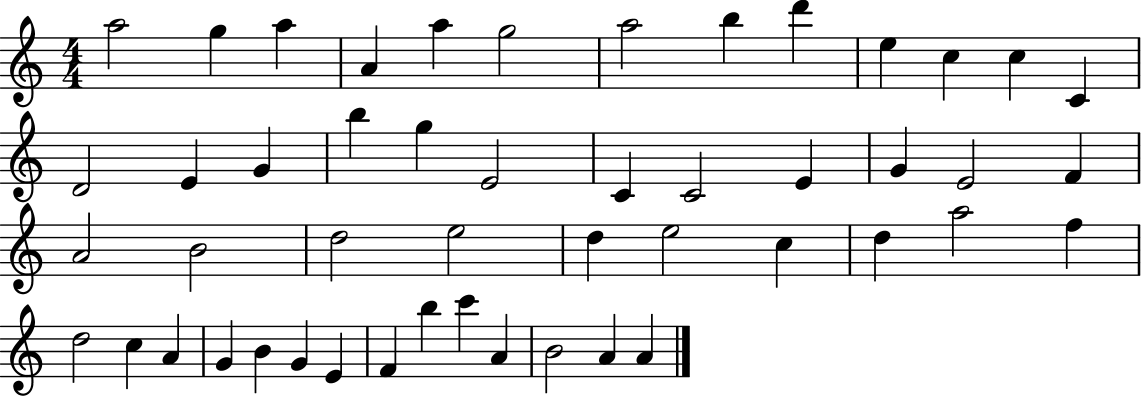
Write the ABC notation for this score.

X:1
T:
M:4/4
L:1/8
K:C
a4 g2 a2 | A2 a2 g4 | a4 b2 d'2 | e2 c2 c2 C2 |
D4 E2 G2 | b2 g2 E4 | C2 C4 E2 | G2 E4 F2 |
A4 B4 | d4 e4 | d2 e4 c2 | d2 a4 f2 |
d4 c2 A2 | G2 B2 G2 E2 | F2 b2 c'2 A2 | B4 A2 A2 |]